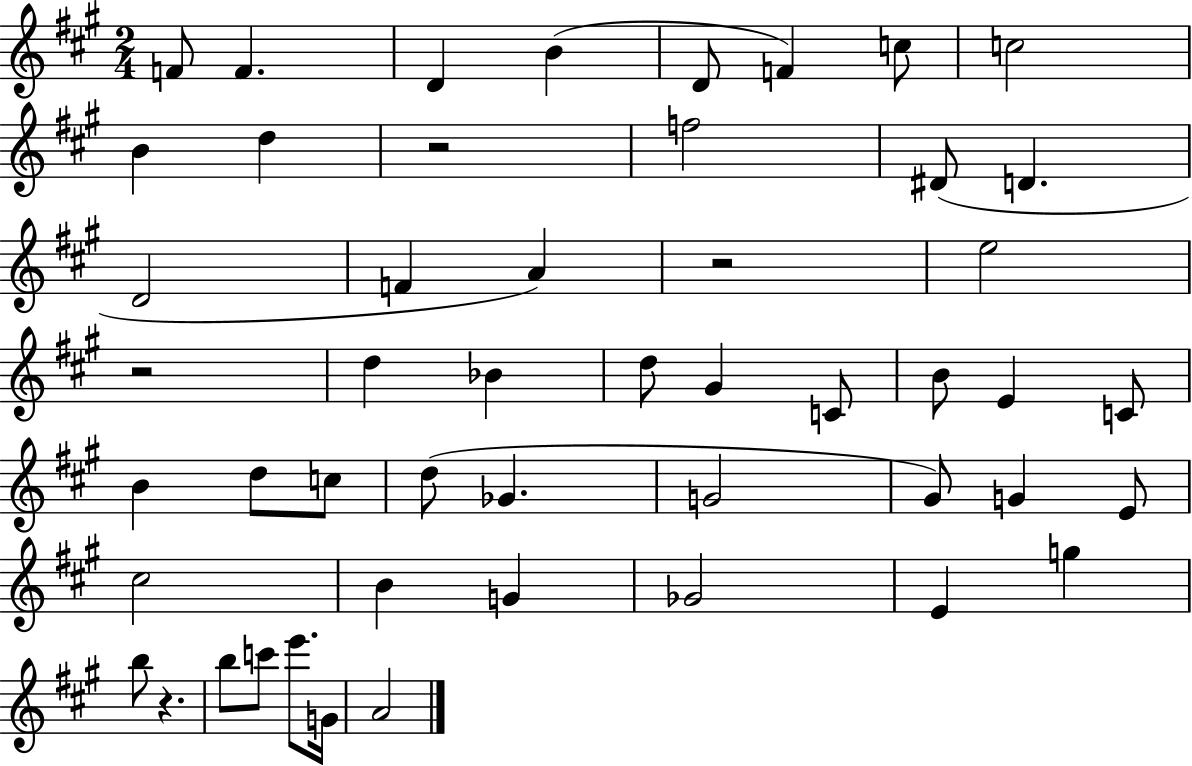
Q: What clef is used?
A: treble